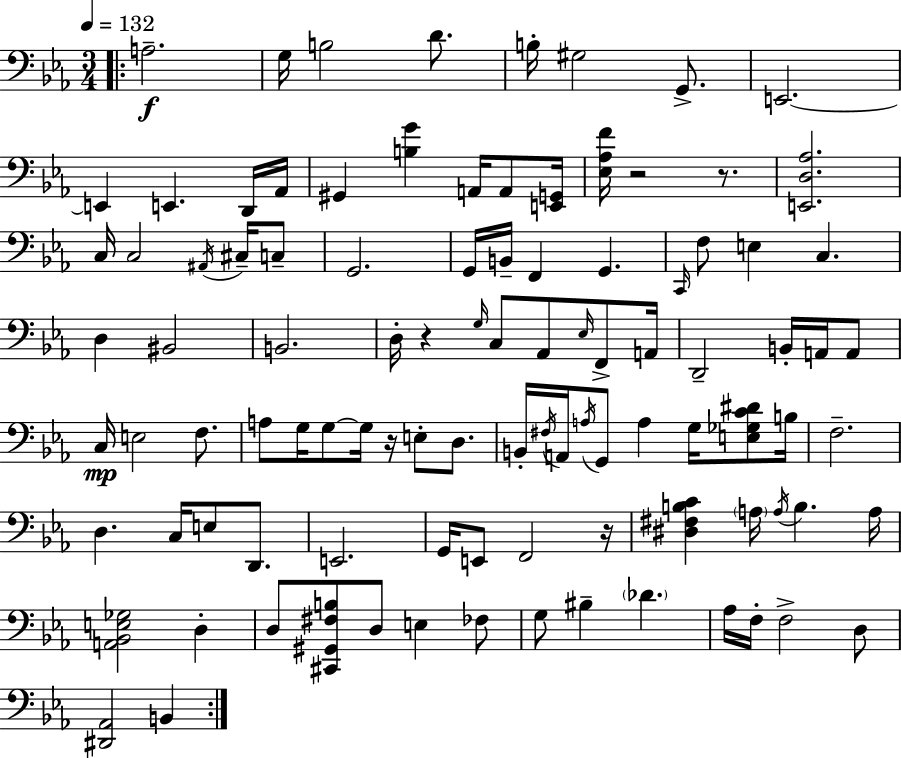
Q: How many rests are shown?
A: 5